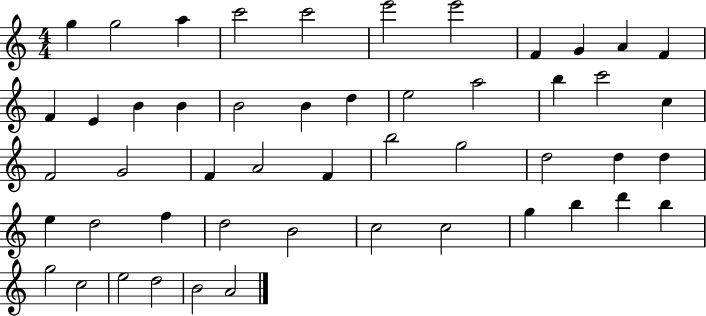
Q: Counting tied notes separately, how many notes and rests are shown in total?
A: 50